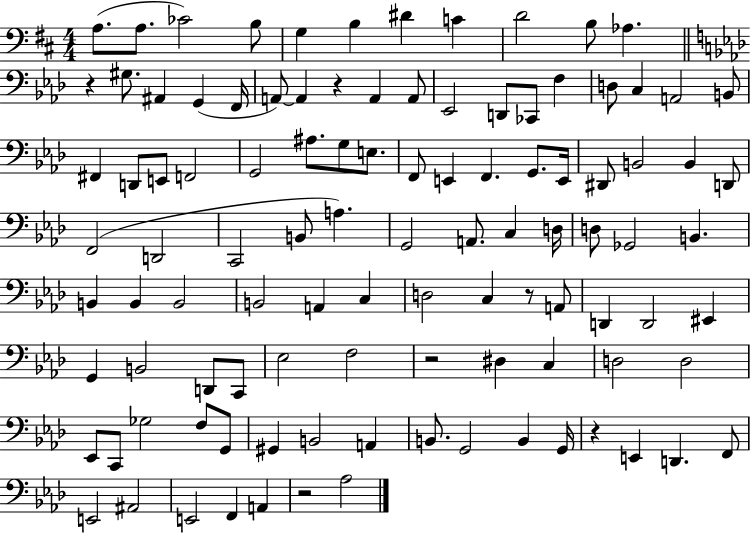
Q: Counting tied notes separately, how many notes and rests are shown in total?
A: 105